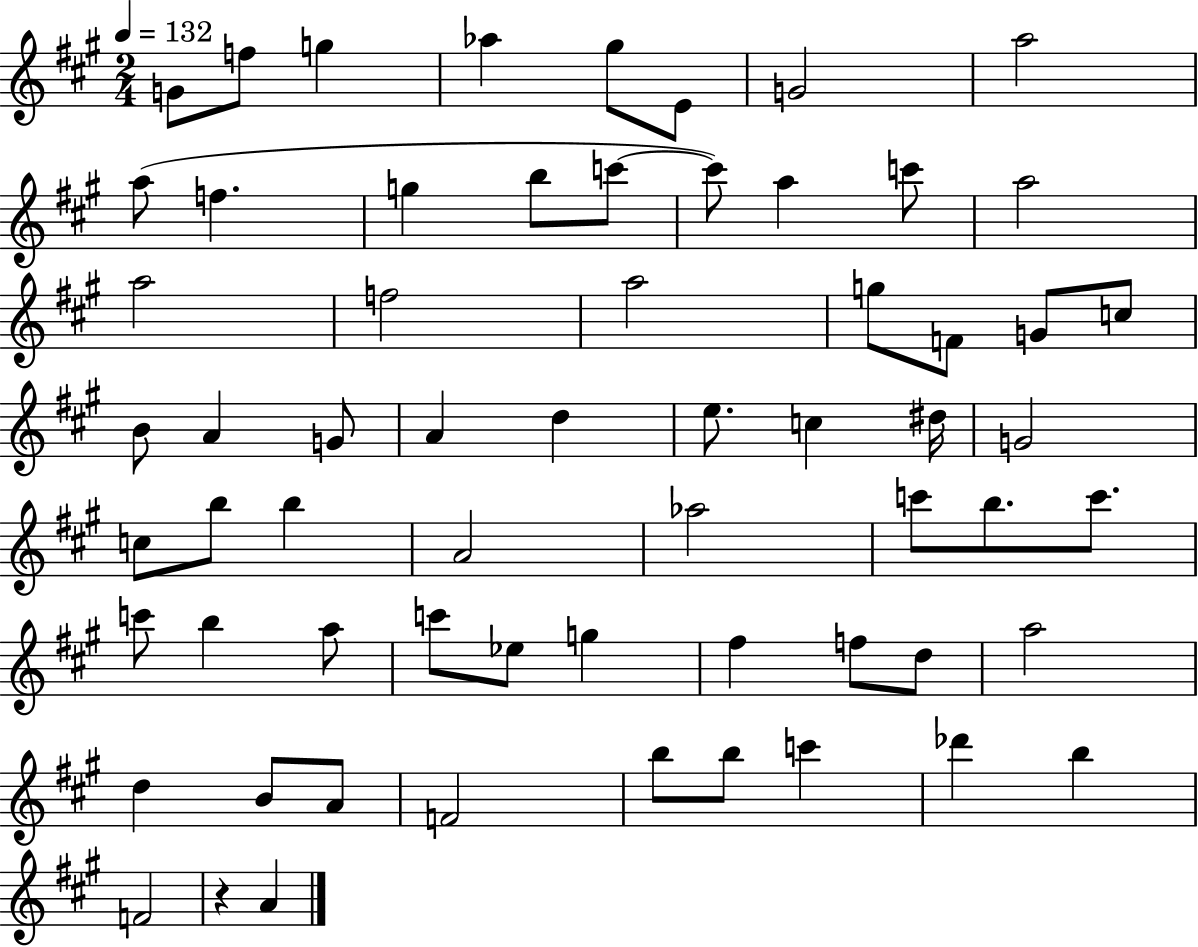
G4/e F5/e G5/q Ab5/q G#5/e E4/e G4/h A5/h A5/e F5/q. G5/q B5/e C6/e C6/e A5/q C6/e A5/h A5/h F5/h A5/h G5/e F4/e G4/e C5/e B4/e A4/q G4/e A4/q D5/q E5/e. C5/q D#5/s G4/h C5/e B5/e B5/q A4/h Ab5/h C6/e B5/e. C6/e. C6/e B5/q A5/e C6/e Eb5/e G5/q F#5/q F5/e D5/e A5/h D5/q B4/e A4/e F4/h B5/e B5/e C6/q Db6/q B5/q F4/h R/q A4/q